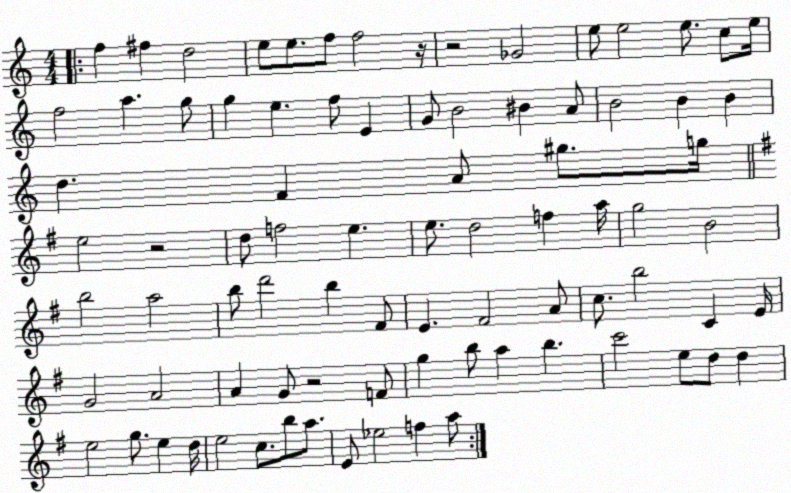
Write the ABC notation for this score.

X:1
T:
M:4/4
L:1/8
K:C
|: f2 ^f2 d4 | e e3/2 f f4 z/2 | z4 _G4 | e e4 e3/2 c e/2 |
f4 a3 g | g2 e3 f E2 | G B4 ^B2 A | B4 B2 B2 |
d3 F2 A ^g3/2 =g/2 ||
K:G
e4 z4 | d =f4 e3 | e3/2 d4 =f2 a/2 | g4 B4 |
b4 a4 | b d'4 b2 F | E3 F4 A | c3/2 b4 C2 E/2 |
G4 A4 | A2 G z4 =F | g2 b a2 b3 | c'4 e d d2 |
e4 g3/2 e2 d/2 | e4 c3/2 b a3/2 | E _e4 =f2 a :|